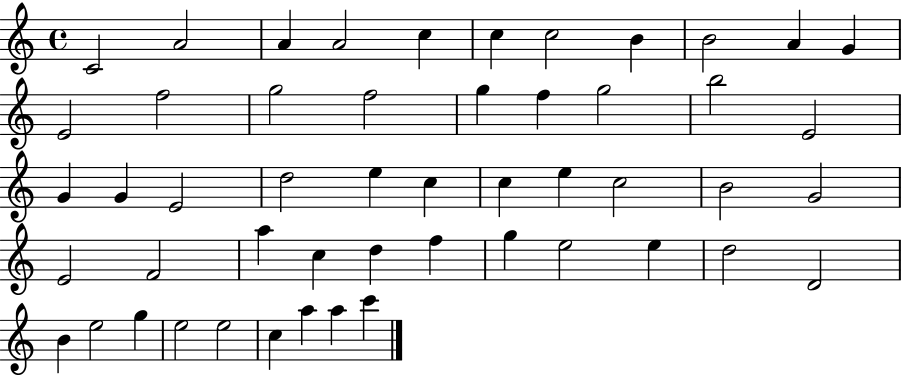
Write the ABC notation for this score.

X:1
T:
M:C
L:1/8
K:C
C4 A4 | A2 A4 c2 | c2 c4 B2 | B4 A2 G2 |
E4 f4 | g4 f4 | g2 f2 g4 | b4 E4 |
G2 G2 E4 | d4 e2 c2 | c2 e2 c4 | B4 G4 |
E4 F4 | a2 c2 d2 f2 | g2 e4 e2 | d4 D4 |
B2 e4 g2 | e4 e4 | c2 a2 a2 c'2 |]